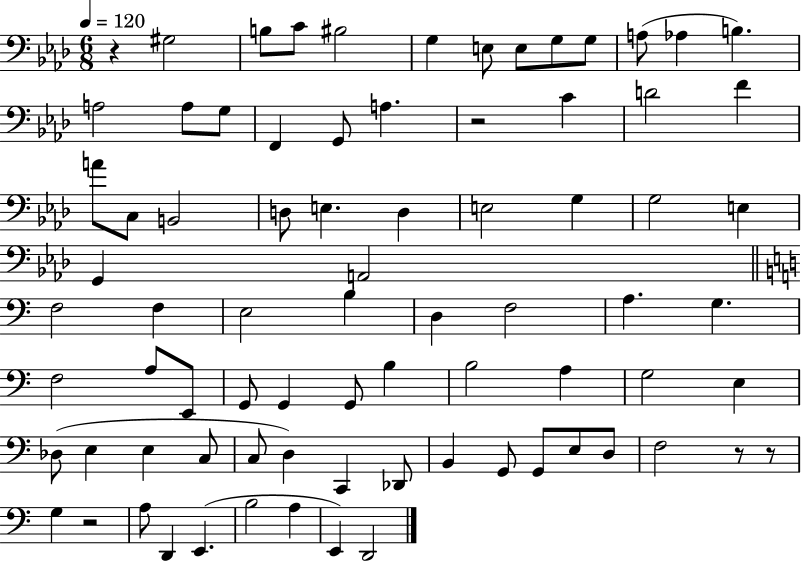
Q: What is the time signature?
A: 6/8